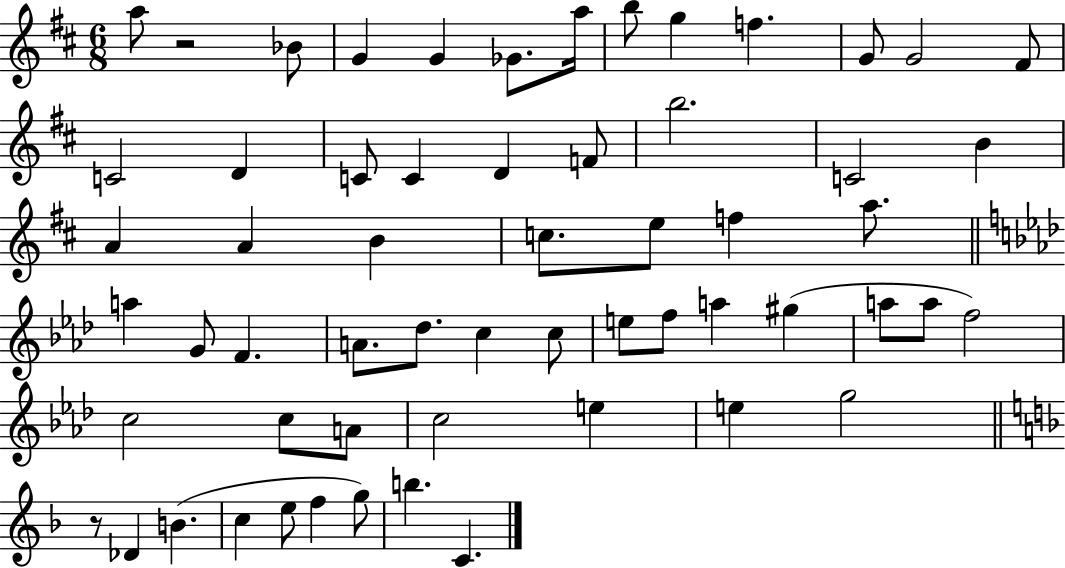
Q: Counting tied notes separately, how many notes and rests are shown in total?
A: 59